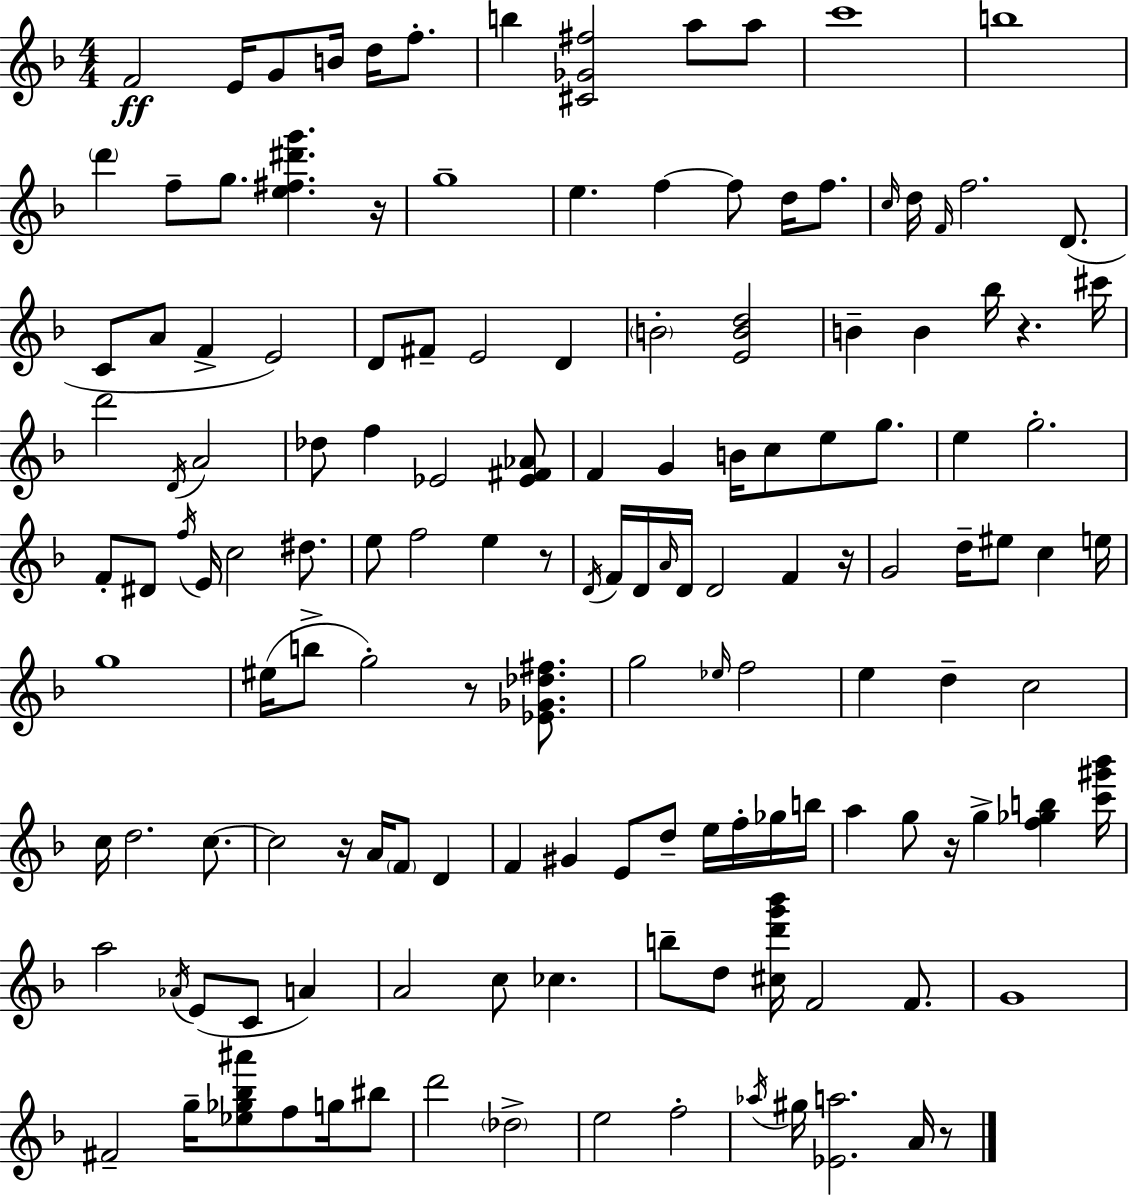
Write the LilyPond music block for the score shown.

{
  \clef treble
  \numericTimeSignature
  \time 4/4
  \key d \minor
  f'2\ff e'16 g'8 b'16 d''16 f''8.-. | b''4 <cis' ges' fis''>2 a''8 a''8 | c'''1 | b''1 | \break \parenthesize d'''4 f''8-- g''8. <e'' fis'' dis''' g'''>4. r16 | g''1-- | e''4. f''4~ f''8 d''16 f''8. | \grace { c''16 } d''16 \grace { f'16 } f''2. d'8.( | \break c'8 a'8 f'4-> e'2) | d'8 fis'8-- e'2 d'4 | \parenthesize b'2-. <e' b' d''>2 | b'4-- b'4 bes''16 r4. cis'''16 | \break d'''2 \acciaccatura { d'16 } a'2 | des''8 f''4 ees'2 <ees' fis' aes'>8 | f'4 g'4 b'16 c''8 e''8 g''8. | e''4 g''2.-. | \break f'8-. dis'8 \acciaccatura { f''16 } e'16 c''2 dis''8. | e''8 f''2 e''4 r8 | \acciaccatura { d'16 } f'16 d'16 \grace { a'16 } d'16 d'2 f'4 r16 | g'2 d''16-- eis''8 c''4 e''16 | \break g''1 | eis''16( b''8-> g''2-.) r8 <ees' ges' des'' fis''>8. | g''2 \grace { ees''16 } f''2 | e''4 d''4-- c''2 | \break c''16 d''2. c''8.~ | c''2 r16 a'16 \parenthesize f'8 d'4 | f'4 gis'4 e'8 d''8-- e''16 f''16-. ges''16 b''16 | a''4 g''8 r16 g''4-> <f'' ges'' b''>4 <c''' gis''' bes'''>16 | \break a''2 \acciaccatura { aes'16 } e'8( c'8 a'4) | a'2 c''8 ces''4. | b''8-- d''8 <cis'' d''' g''' bes'''>16 f'2 f'8. | g'1 | \break fis'2-- g''16-- <ees'' ges'' bes'' ais'''>8 f''8 g''16 bis''8 | d'''2 \parenthesize des''2-> | e''2 f''2-. | \acciaccatura { aes''16 } gis''16 <ees' a''>2. a'16 r8 | \break \bar "|."
}